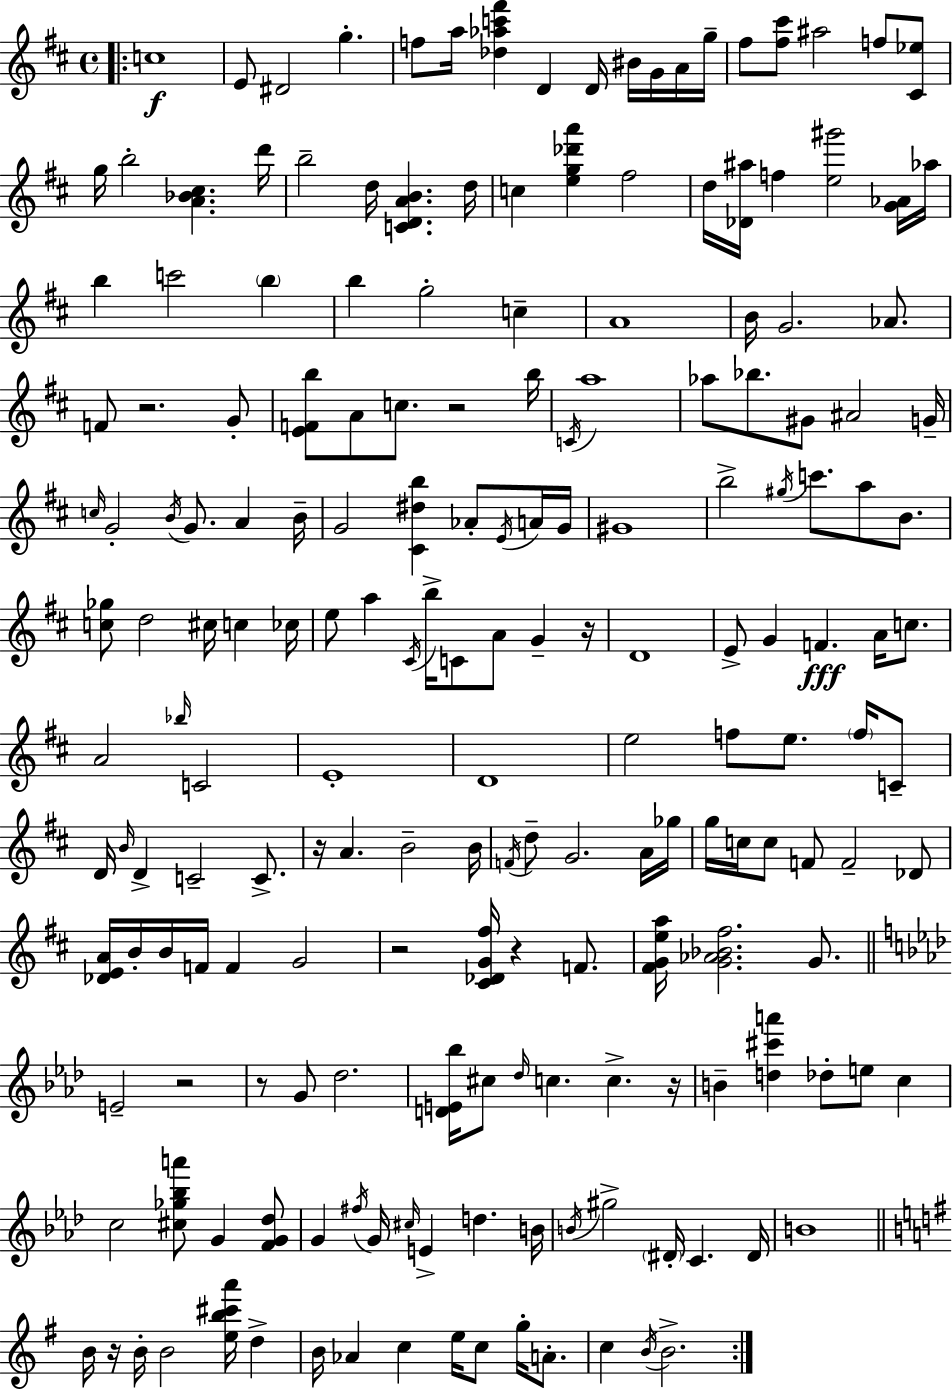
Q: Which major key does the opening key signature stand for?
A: D major